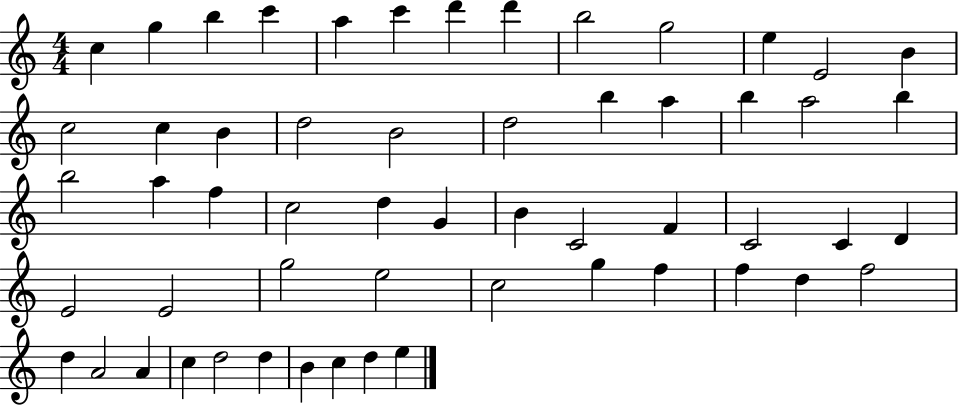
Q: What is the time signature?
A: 4/4